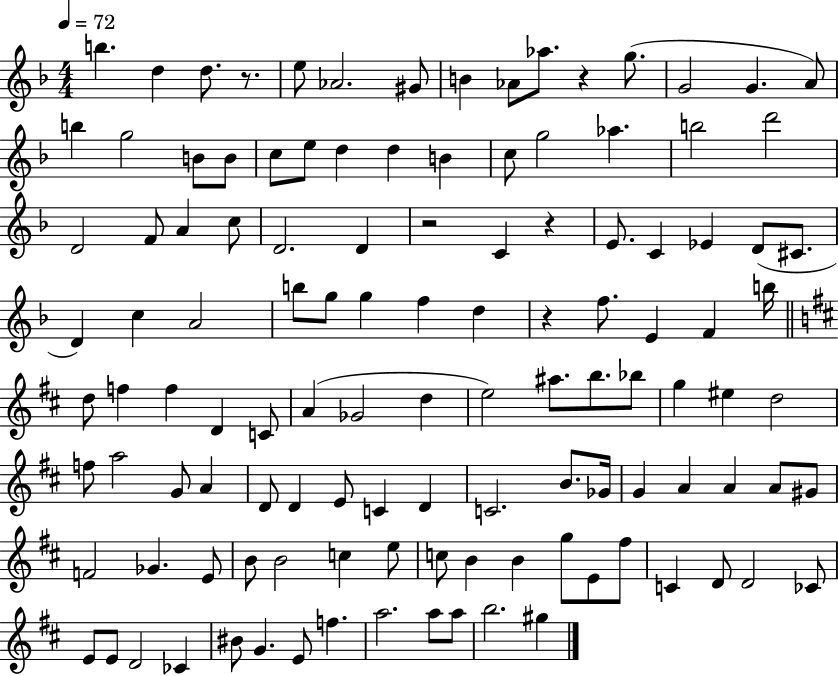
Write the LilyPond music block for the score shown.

{
  \clef treble
  \numericTimeSignature
  \time 4/4
  \key f \major
  \tempo 4 = 72
  b''4. d''4 d''8. r8. | e''8 aes'2. gis'8 | b'4 aes'8 aes''8. r4 g''8.( | g'2 g'4. a'8) | \break b''4 g''2 b'8 b'8 | c''8 e''8 d''4 d''4 b'4 | c''8 g''2 aes''4. | b''2 d'''2 | \break d'2 f'8 a'4 c''8 | d'2. d'4 | r2 c'4 r4 | e'8. c'4 ees'4 d'8( cis'8. | \break d'4) c''4 a'2 | b''8 g''8 g''4 f''4 d''4 | r4 f''8. e'4 f'4 b''16 | \bar "||" \break \key b \minor d''8 f''4 f''4 d'4 c'8 | a'4( ges'2 d''4 | e''2) ais''8. b''8. bes''8 | g''4 eis''4 d''2 | \break f''8 a''2 g'8 a'4 | d'8 d'4 e'8 c'4 d'4 | c'2. b'8. ges'16 | g'4 a'4 a'4 a'8 gis'8 | \break f'2 ges'4. e'8 | b'8 b'2 c''4 e''8 | c''8 b'4 b'4 g''8 e'8 fis''8 | c'4 d'8 d'2 ces'8 | \break e'8 e'8 d'2 ces'4 | bis'8 g'4. e'8 f''4. | a''2. a''8 a''8 | b''2. gis''4 | \break \bar "|."
}